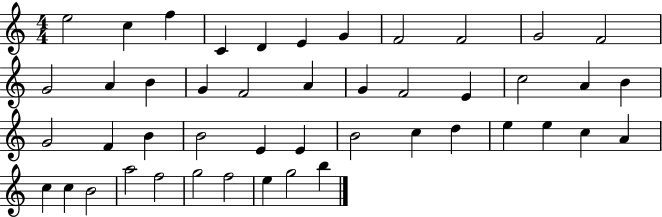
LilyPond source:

{
  \clef treble
  \numericTimeSignature
  \time 4/4
  \key c \major
  e''2 c''4 f''4 | c'4 d'4 e'4 g'4 | f'2 f'2 | g'2 f'2 | \break g'2 a'4 b'4 | g'4 f'2 a'4 | g'4 f'2 e'4 | c''2 a'4 b'4 | \break g'2 f'4 b'4 | b'2 e'4 e'4 | b'2 c''4 d''4 | e''4 e''4 c''4 a'4 | \break c''4 c''4 b'2 | a''2 f''2 | g''2 f''2 | e''4 g''2 b''4 | \break \bar "|."
}